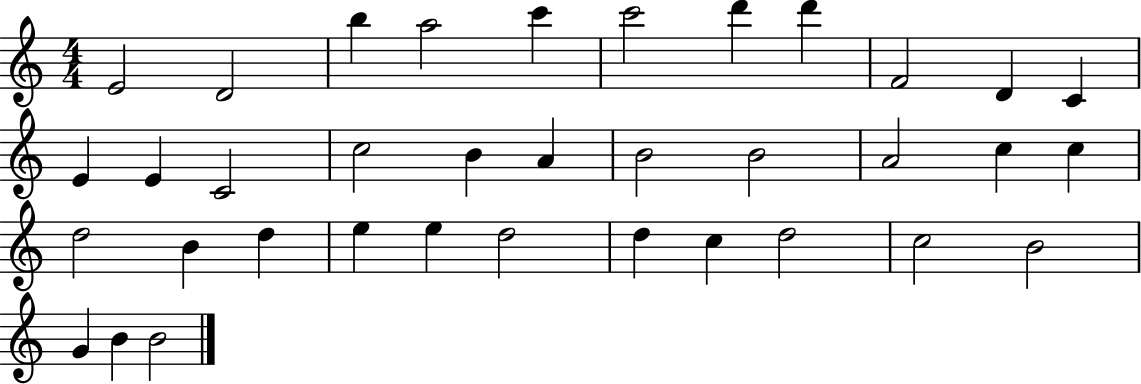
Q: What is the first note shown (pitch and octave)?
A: E4